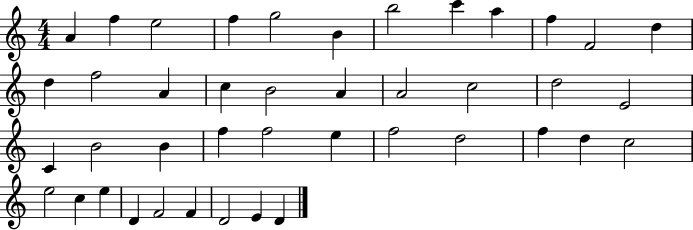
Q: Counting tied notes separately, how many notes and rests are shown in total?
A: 42